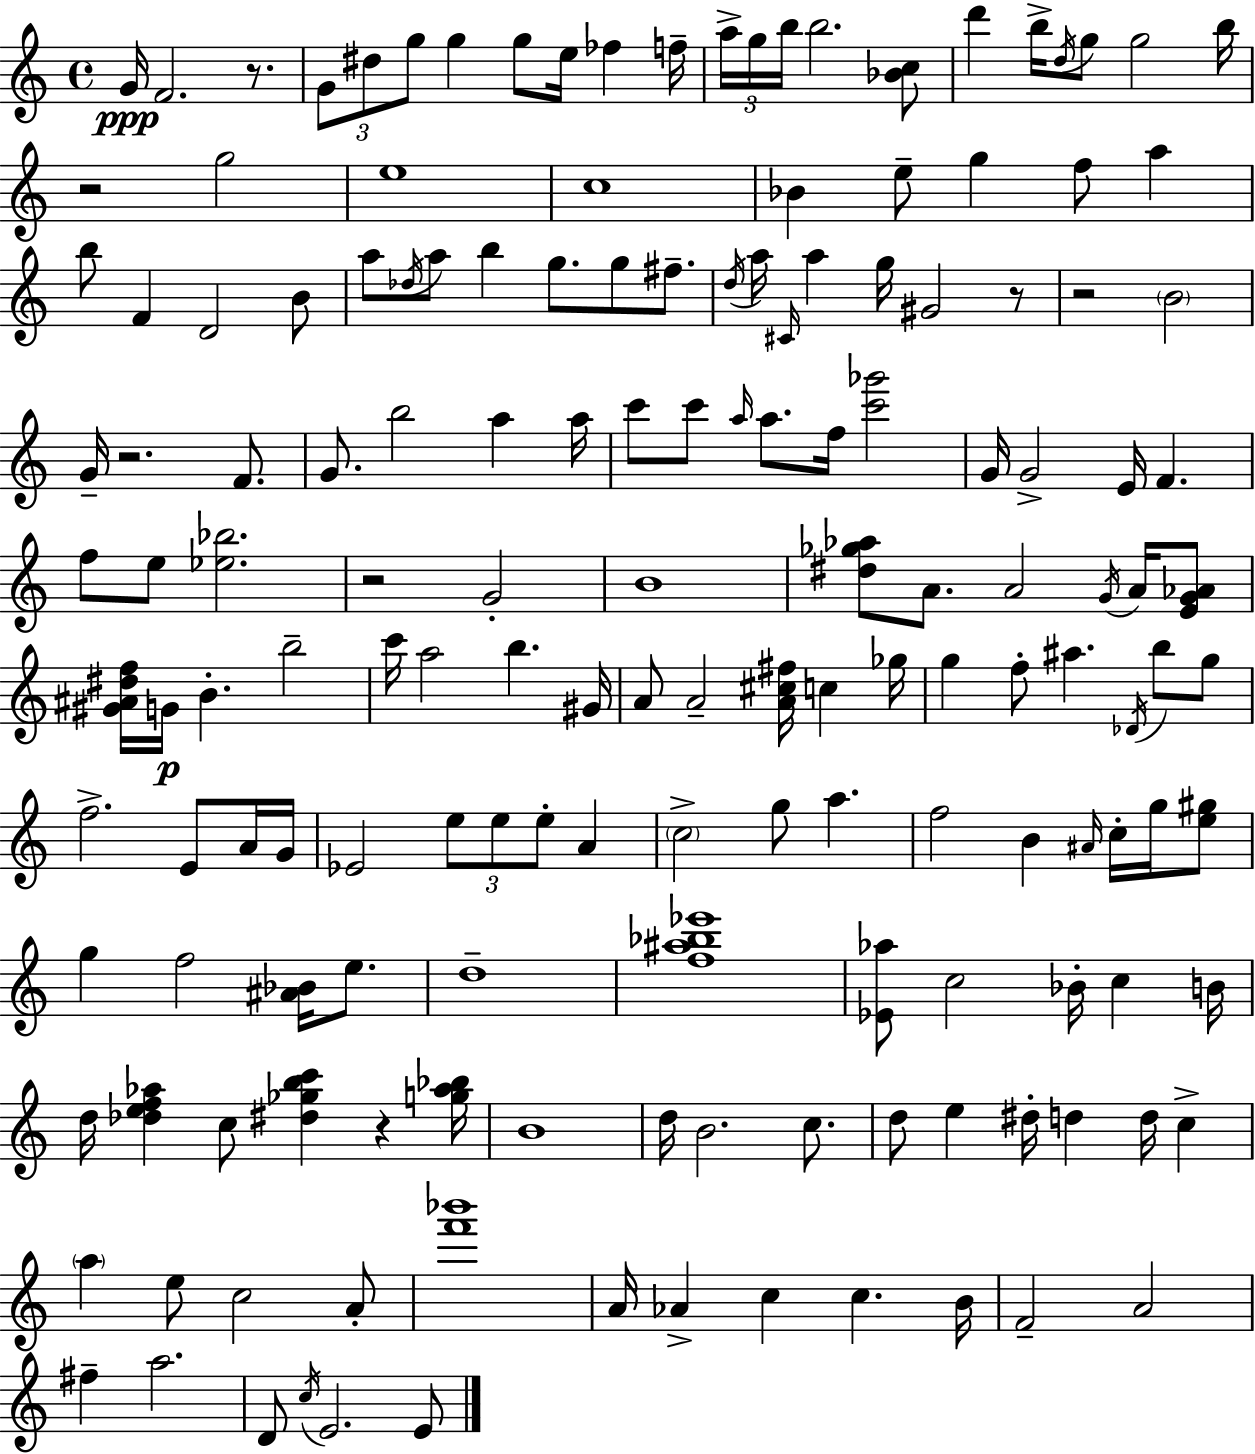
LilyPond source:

{
  \clef treble
  \time 4/4
  \defaultTimeSignature
  \key c \major
  g'16\ppp f'2. r8. | \tuplet 3/2 { g'8 dis''8 g''8 } g''4 g''8 e''16 fes''4 f''16-- | \tuplet 3/2 { a''16-> g''16 b''16 } b''2. <bes' c''>8 | d'''4 b''16-> \acciaccatura { d''16 } g''8 g''2 b''16 | \break r2 g''2 | e''1 | c''1 | bes'4 e''8-- g''4 f''8 a''4 | \break b''8 f'4 d'2 b'8 | a''8 \acciaccatura { des''16 } a''8 b''4 g''8. g''8 fis''8.-- | \acciaccatura { d''16 } a''16 \grace { cis'16 } a''4 g''16 gis'2 r8 | r2 \parenthesize b'2 | \break g'16-- r2. f'8. | g'8. b''2 a''4 a''16 | c'''8 c'''8 \grace { a''16 } a''8. f''16 <c''' ges'''>2 | g'16 g'2-> e'16 f'4. | \break f''8 e''8 <ees'' bes''>2. | r2 g'2-. | b'1 | <dis'' ges'' aes''>8 a'8. a'2 \acciaccatura { g'16 } a'16 <e' g' aes'>8 | \break <gis' ais' dis'' f''>16 g'16\p b'4.-. b''2-- | c'''16 a''2 b''4. gis'16 | a'8 a'2-- <a' cis'' fis''>16 c''4 ges''16 | g''4 f''8-. ais''4. \acciaccatura { des'16 } b''8 g''8 | \break f''2.-> e'8 a'16 g'16 | ees'2 \tuplet 3/2 { e''8 e''8 e''8-. } a'4 | \parenthesize c''2-> g''8 a''4. | f''2 b'4 \grace { ais'16 } c''16-. g''16 <e'' gis''>8 | \break g''4 f''2 <ais' bes'>16 e''8. | d''1-- | <f'' ais'' bes'' ees'''>1 | <ees' aes''>8 c''2 bes'16-. c''4 b'16 | \break d''16 <des'' e'' f'' aes''>4 c''8 <dis'' ges'' b'' c'''>4 r4 <g'' aes'' bes''>16 | b'1 | d''16 b'2. c''8. | d''8 e''4 dis''16-. d''4 d''16 c''4-> | \break \parenthesize a''4 e''8 c''2 a'8-. | <f''' bes'''>1 | a'16 aes'4-> c''4 c''4. b'16 | f'2-- a'2 | \break fis''4-- a''2. | d'8 \acciaccatura { c''16 } e'2. e'8 | \bar "|."
}